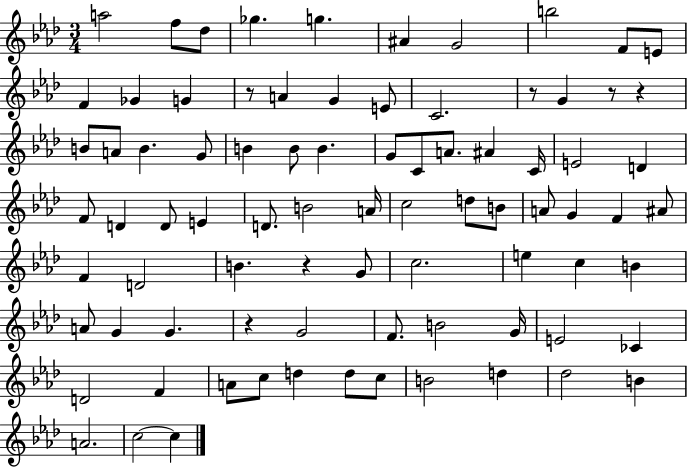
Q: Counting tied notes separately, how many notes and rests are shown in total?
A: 83